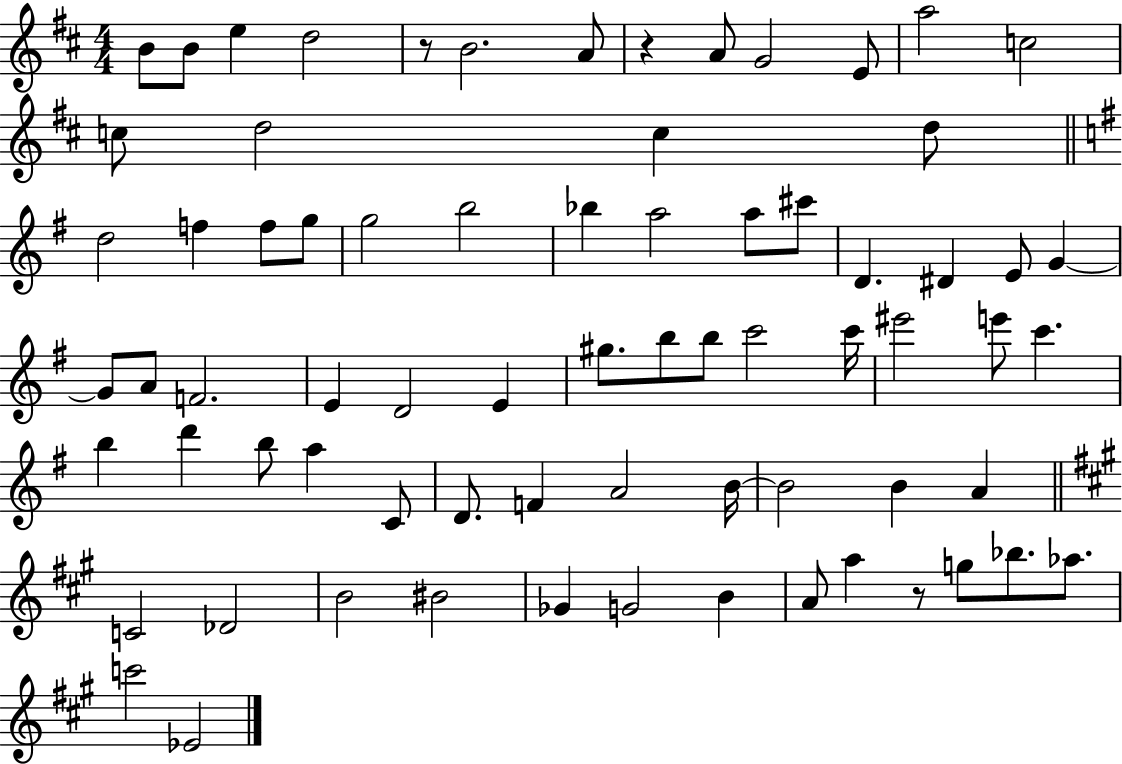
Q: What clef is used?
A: treble